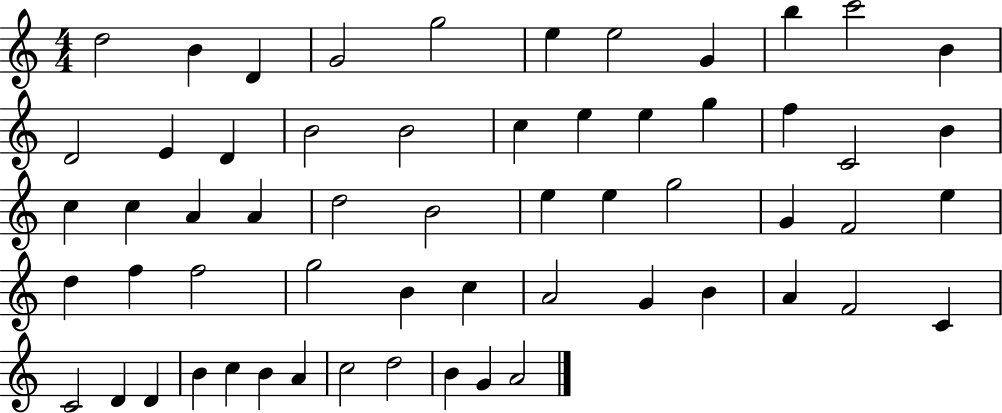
D5/h B4/q D4/q G4/h G5/h E5/q E5/h G4/q B5/q C6/h B4/q D4/h E4/q D4/q B4/h B4/h C5/q E5/q E5/q G5/q F5/q C4/h B4/q C5/q C5/q A4/q A4/q D5/h B4/h E5/q E5/q G5/h G4/q F4/h E5/q D5/q F5/q F5/h G5/h B4/q C5/q A4/h G4/q B4/q A4/q F4/h C4/q C4/h D4/q D4/q B4/q C5/q B4/q A4/q C5/h D5/h B4/q G4/q A4/h